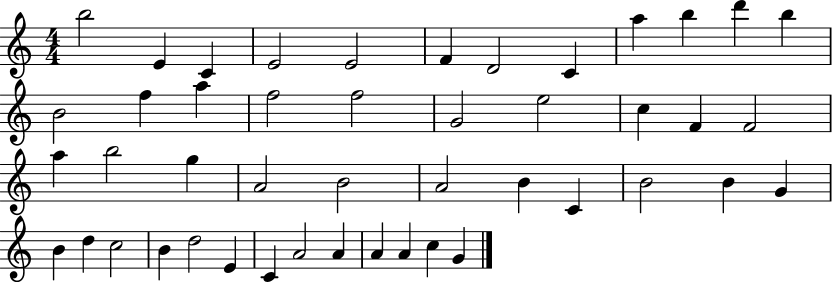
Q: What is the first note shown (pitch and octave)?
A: B5